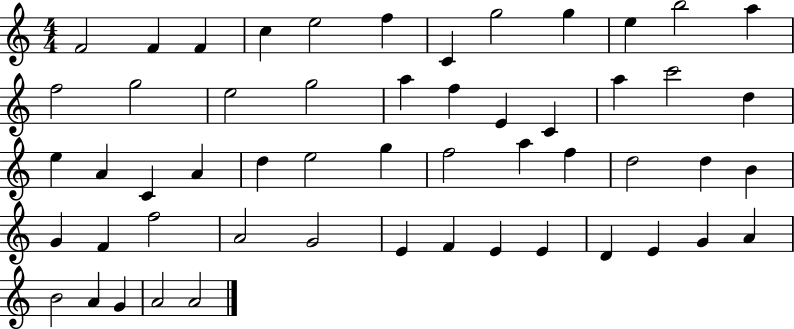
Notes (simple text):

F4/h F4/q F4/q C5/q E5/h F5/q C4/q G5/h G5/q E5/q B5/h A5/q F5/h G5/h E5/h G5/h A5/q F5/q E4/q C4/q A5/q C6/h D5/q E5/q A4/q C4/q A4/q D5/q E5/h G5/q F5/h A5/q F5/q D5/h D5/q B4/q G4/q F4/q F5/h A4/h G4/h E4/q F4/q E4/q E4/q D4/q E4/q G4/q A4/q B4/h A4/q G4/q A4/h A4/h